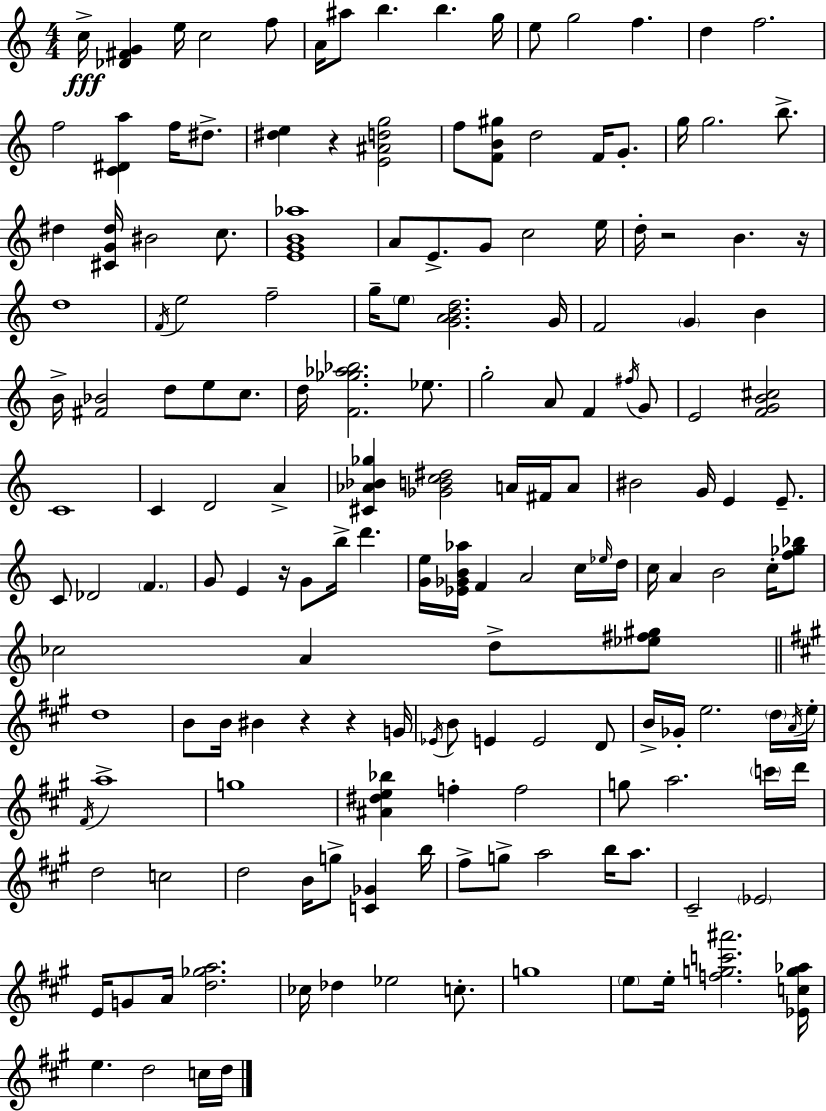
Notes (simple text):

C5/s [Db4,F#4,G4]/q E5/s C5/h F5/e A4/s A#5/e B5/q. B5/q. G5/s E5/e G5/h F5/q. D5/q F5/h. F5/h [C4,D#4,A5]/q F5/s D#5/e. [D#5,E5]/q R/q [E4,A#4,D5,G5]/h F5/e [F4,B4,G#5]/e D5/h F4/s G4/e. G5/s G5/h. B5/e. D#5/q [C#4,G4,D#5]/s B#4/h C5/e. [E4,G4,B4,Ab5]/w A4/e E4/e. G4/e C5/h E5/s D5/s R/h B4/q. R/s D5/w {F4/s} E5/h F5/h G5/s E5/e [G4,A4,B4,D5]/h. G4/s F4/h G4/q B4/q B4/s [F#4,Bb4]/h D5/e E5/e C5/e. D5/s [F4,Gb5,Ab5,Bb5]/h. Eb5/e. G5/h A4/e F4/q {F#5/s} G4/e E4/h [F4,G4,B4,C#5]/h C4/w C4/q D4/h A4/q [C#4,Ab4,Bb4,Gb5]/q [Gb4,B4,C5,D#5]/h A4/s F#4/s A4/e B#4/h G4/s E4/q E4/e. C4/e Db4/h F4/q. G4/e E4/q R/s G4/e B5/s D6/q. [G4,E5]/s [Eb4,Gb4,B4,Ab5]/s F4/q A4/h C5/s {Eb5/s} D5/s C5/s A4/q B4/h C5/s [F5,Gb5,Bb5]/e Cb5/h A4/q D5/e [Eb5,F#5,G#5]/e D5/w B4/e B4/s B#4/q R/q R/q G4/s {Eb4/s} B4/e E4/q E4/h D4/e B4/s Gb4/s E5/h. D5/s {A4/s} E5/s {F#4/s} A5/w G5/w [A#4,D#5,E5,Bb5]/q F5/q F5/h G5/e A5/h. C6/s D6/s D5/h C5/h D5/h B4/s G5/e [C4,Gb4]/q B5/s F#5/e G5/e A5/h B5/s A5/e. C#4/h Eb4/h E4/s G4/e A4/s [D5,Gb5,A5]/h. Cb5/s Db5/q Eb5/h C5/e. G5/w E5/e E5/s [F5,G5,C6,A#6]/h. [Eb4,C5,G5,Ab5]/s E5/q. D5/h C5/s D5/s